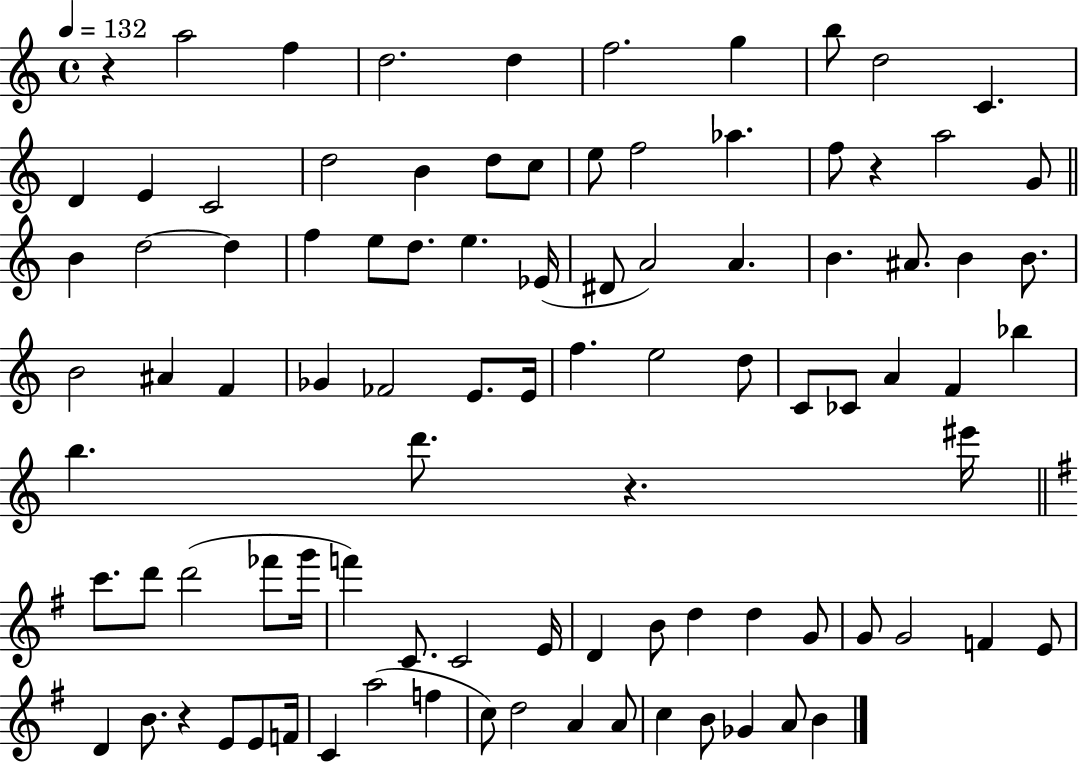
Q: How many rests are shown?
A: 4